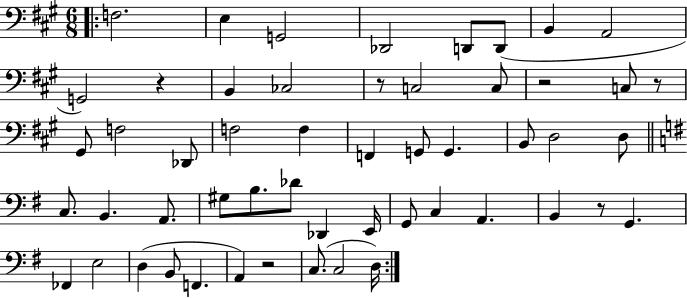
F3/h. E3/q G2/h Db2/h D2/e D2/e B2/q A2/h G2/h R/q B2/q Cb3/h R/e C3/h C3/e R/h C3/e R/e G#2/e F3/h Db2/e F3/h F3/q F2/q G2/e G2/q. B2/e D3/h D3/e C3/e. B2/q. A2/e. G#3/e B3/e. Db4/e Db2/q E2/s G2/e C3/q A2/q. B2/q R/e G2/q. Fb2/q E3/h D3/q B2/e F2/q. A2/q R/h C3/e. C3/h D3/s